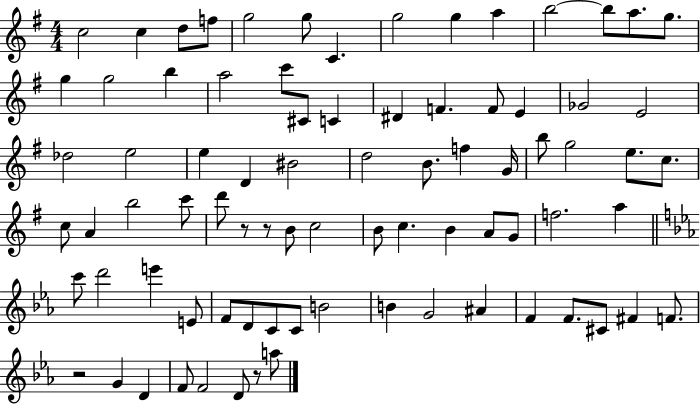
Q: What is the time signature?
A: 4/4